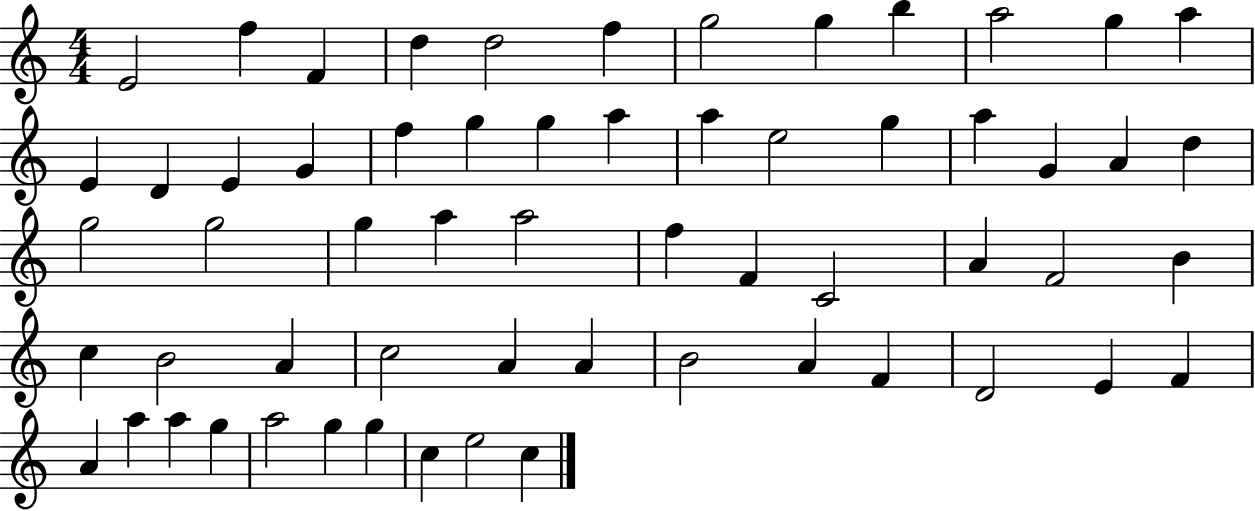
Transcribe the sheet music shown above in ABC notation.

X:1
T:
M:4/4
L:1/8
K:C
E4 f2 F2 | d2 d4 f2 | g4 g2 b2 | a4 g2 a2 |
E2 D2 E2 G2 | f2 g2 g2 a2 | a2 e4 g2 | a2 G2 A2 d2 |
g4 g4 | g2 a2 a4 | f2 F2 C4 | A2 F4 B2 |
c2 B4 A2 | c4 A2 A2 | B4 A2 F2 | D4 E2 F2 |
A2 a2 a2 g2 | a4 g2 g2 | c2 e4 c2 |]